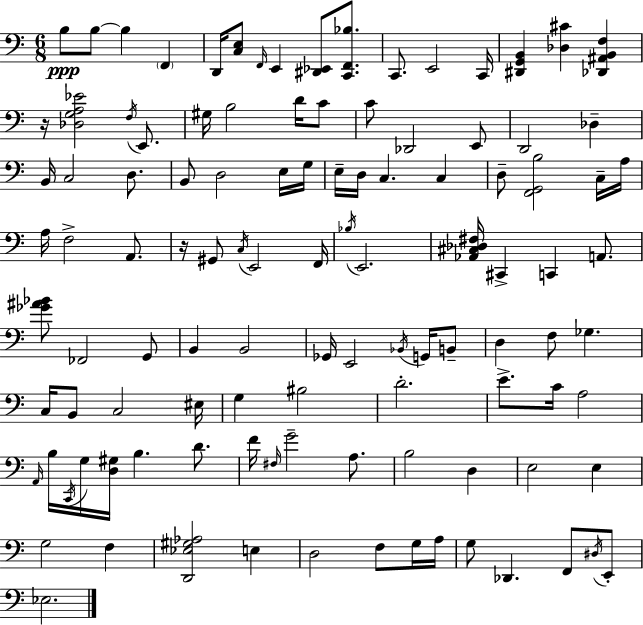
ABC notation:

X:1
T:
M:6/8
L:1/8
K:Am clef=bass
!ppp!B, B,- B,2 F,,2 | D,,/2 [C,E,] {F,,/2} E,,2 [^D,,_E,,] [C,,F,,_B,]3/2 | C,,3/2 E,,4 C,,/2 | [^D,,G,,B,,]2 [_D,^C]2 [_D,,^A,,B,,F,]2 |
z/2 [_D,G,A,_E]4 {/F,/2} =E,,3/2 | ^G,/2 B,4 D/2 C | C _D,,4 E,, | D,,4 !tenuto!_D,2 |
B,,/2 C,4 D,3/2 | B,, D,4 E,/2 G,/2 | !tenuto!E,/2 D,/2 C,3 C,2 | !tenuto!D, [F,,G,,B,]4 !tenuto!C,/2 A,/2 |
A,/2 !accent!F,4 A,,3/2 | z/2 ^G,, {/C,/2} E,,4 F,,/2 | {/_B,/2} E,,6 | [_A,,^C,_D,^F,]/2 !accent!^C,,2 =C,,2 =A,,3/2 |
[_G^A_B] _F,,4 =G,, | B,,2 B,,4 | _G,,/2 E,,4 {/_B,,/2} =G,,/2 !tenuto!=B,, | D,2 F, _G,3 |
C,/2 B,, C,4 ^E,/2 | G,2 ^B,4 | .D6 | !accent!E3/2 C/2 A,4 |
{A,,/2} B,/2 {/C,,/2} G,/2 [D,^G,]/2 B,3 D3/2 | F/2 {^F,/2} !tenuto!G4 A,3/2 | B,4 D,2 | E,4 E,2 |
G,4 F,2 | [D,,_E,^G,_A,]4 =E,2 | D,4 F, G,/2 A,/2 | G, _D,,3 F,, {/^D,/2} .E,, |
_E,6 |]